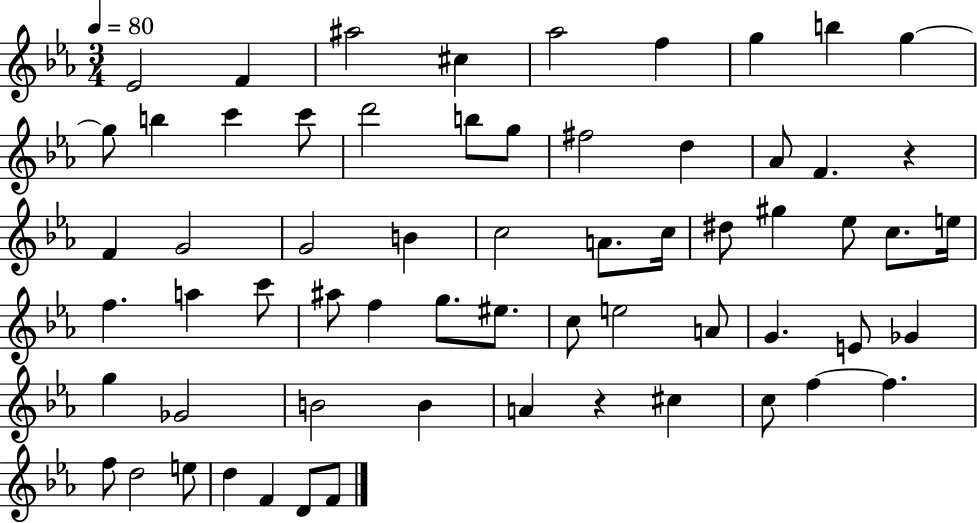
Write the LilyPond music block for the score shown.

{
  \clef treble
  \numericTimeSignature
  \time 3/4
  \key ees \major
  \tempo 4 = 80
  ees'2 f'4 | ais''2 cis''4 | aes''2 f''4 | g''4 b''4 g''4~ | \break g''8 b''4 c'''4 c'''8 | d'''2 b''8 g''8 | fis''2 d''4 | aes'8 f'4. r4 | \break f'4 g'2 | g'2 b'4 | c''2 a'8. c''16 | dis''8 gis''4 ees''8 c''8. e''16 | \break f''4. a''4 c'''8 | ais''8 f''4 g''8. eis''8. | c''8 e''2 a'8 | g'4. e'8 ges'4 | \break g''4 ges'2 | b'2 b'4 | a'4 r4 cis''4 | c''8 f''4~ f''4. | \break f''8 d''2 e''8 | d''4 f'4 d'8 f'8 | \bar "|."
}